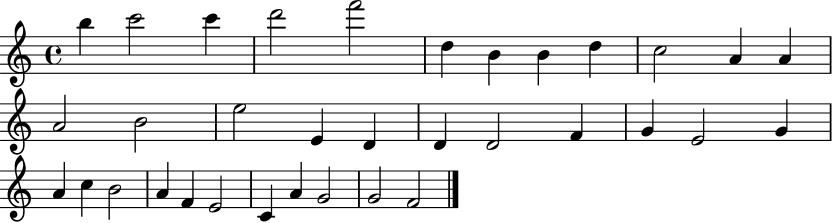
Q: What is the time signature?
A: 4/4